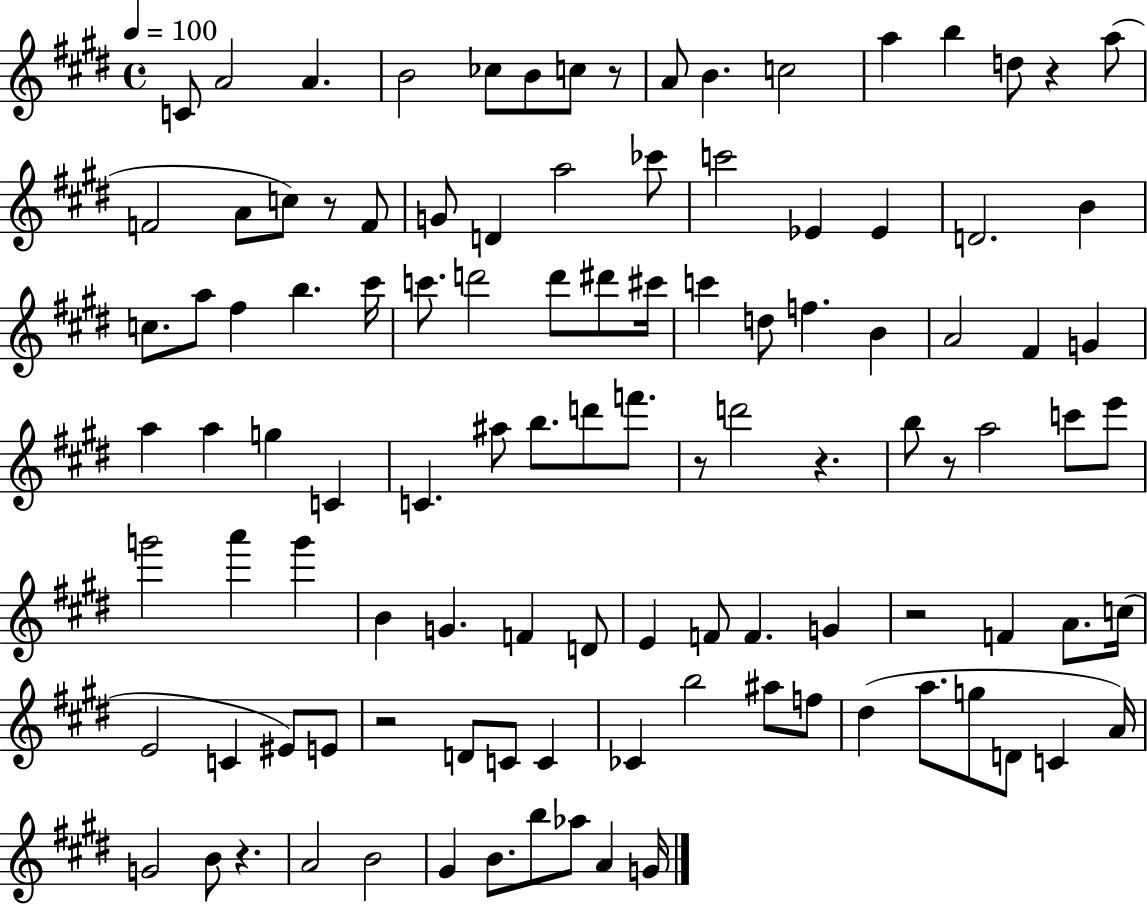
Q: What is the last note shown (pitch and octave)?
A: G4